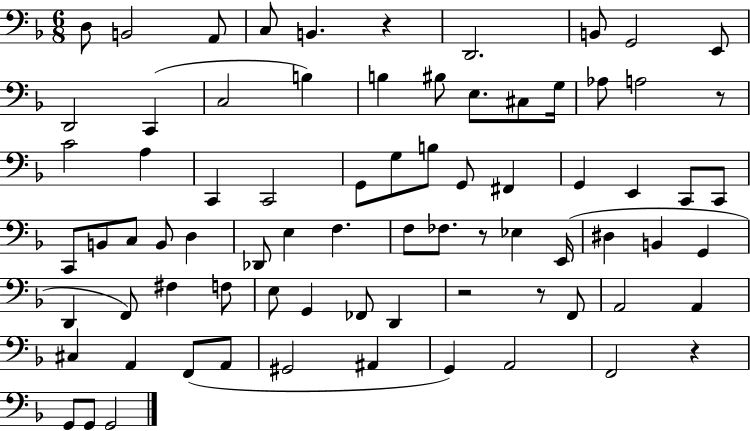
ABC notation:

X:1
T:
M:6/8
L:1/8
K:F clef=bass
D, =B,,4 A,, | C, =B,,3 z2 | D,,6 | =B,, G,,4 E,, |
D,,4 (C,,2 | C,4 =B,2) | =B,2 ^B, E,3/2 ^C, G,/2 | _A, =A,4 z |
C4 A,2 | C,,2 C,,4 | G,, G, =B, G,, ^F,,2 | G,,2 E,,2 C,, C,, |
C,, =B,, C, =B,, D,2 | _D,, E,2 F,3 | F, _F,3/2 z _E,2 (=E,,/2 | ^D,2 =B,,2 G,,2 |
D,,2 F,,) ^F,2 =F, | E, G,,2 _F,, D,,2 | z4 z F,, | A,,4 A,,2 |
^C,2 A,,2 (F,, A,, | ^G,,4 ^A,,2 | G,,2) A,,4 | F,,4 z2 |
G,, G,, G,,4 |]